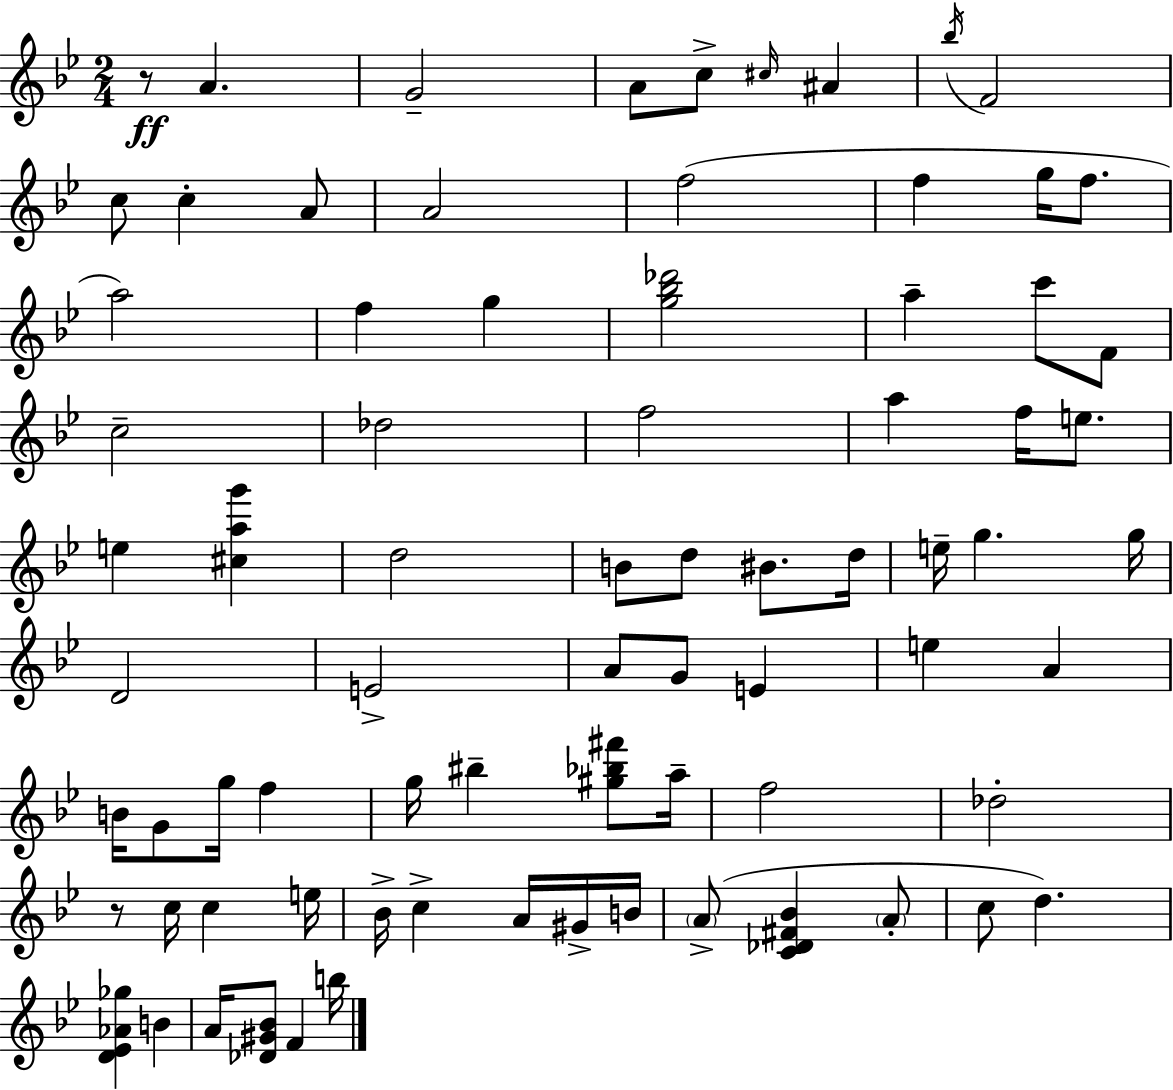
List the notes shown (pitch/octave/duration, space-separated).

R/e A4/q. G4/h A4/e C5/e {C#5/s} A#4/q {Bb5/s} F4/h C5/e C5/q A4/e A4/h F5/h F5/q G5/s F5/e. A5/h F5/q G5/q [G5,Bb5,Db6]/h A5/q C6/e F4/e C5/h Db5/h F5/h A5/q F5/s E5/e. E5/q [C#5,A5,G6]/q D5/h B4/e D5/e B#4/e. D5/s E5/s G5/q. G5/s D4/h E4/h A4/e G4/e E4/q E5/q A4/q B4/s G4/e G5/s F5/q G5/s B#5/q [G#5,Bb5,F#6]/e A5/s F5/h Db5/h R/e C5/s C5/q E5/s Bb4/s C5/q A4/s G#4/s B4/s A4/e [C4,Db4,F#4,Bb4]/q A4/e C5/e D5/q. [D4,Eb4,Ab4,Gb5]/q B4/q A4/s [Db4,G#4,Bb4]/e F4/q B5/s